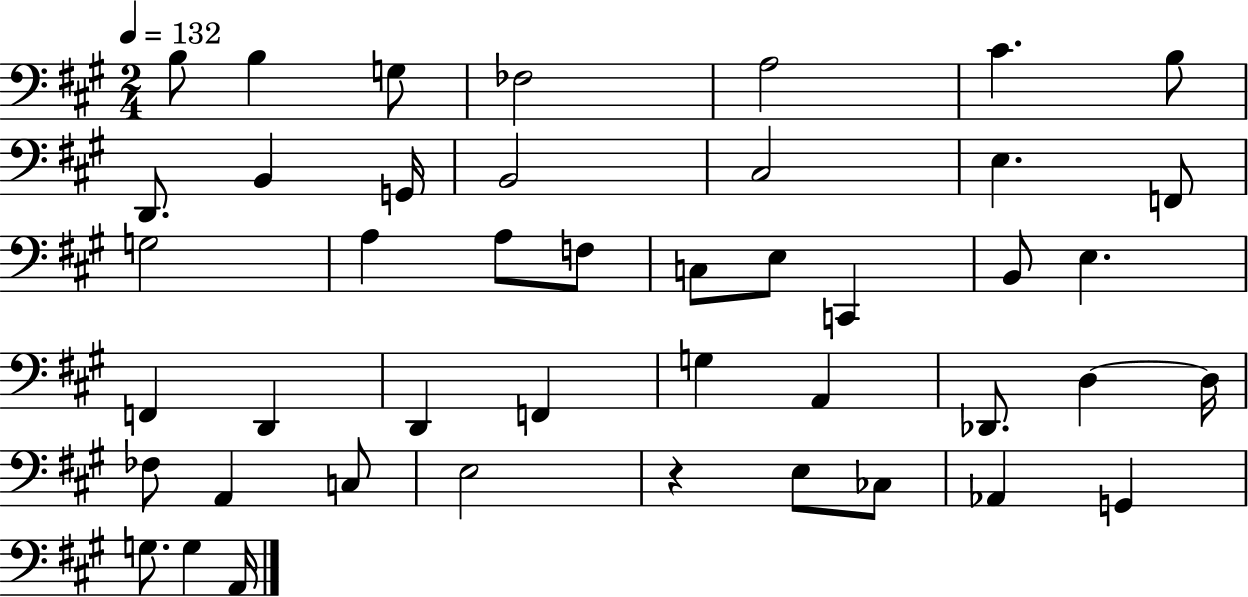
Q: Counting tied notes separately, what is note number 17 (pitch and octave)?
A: A3